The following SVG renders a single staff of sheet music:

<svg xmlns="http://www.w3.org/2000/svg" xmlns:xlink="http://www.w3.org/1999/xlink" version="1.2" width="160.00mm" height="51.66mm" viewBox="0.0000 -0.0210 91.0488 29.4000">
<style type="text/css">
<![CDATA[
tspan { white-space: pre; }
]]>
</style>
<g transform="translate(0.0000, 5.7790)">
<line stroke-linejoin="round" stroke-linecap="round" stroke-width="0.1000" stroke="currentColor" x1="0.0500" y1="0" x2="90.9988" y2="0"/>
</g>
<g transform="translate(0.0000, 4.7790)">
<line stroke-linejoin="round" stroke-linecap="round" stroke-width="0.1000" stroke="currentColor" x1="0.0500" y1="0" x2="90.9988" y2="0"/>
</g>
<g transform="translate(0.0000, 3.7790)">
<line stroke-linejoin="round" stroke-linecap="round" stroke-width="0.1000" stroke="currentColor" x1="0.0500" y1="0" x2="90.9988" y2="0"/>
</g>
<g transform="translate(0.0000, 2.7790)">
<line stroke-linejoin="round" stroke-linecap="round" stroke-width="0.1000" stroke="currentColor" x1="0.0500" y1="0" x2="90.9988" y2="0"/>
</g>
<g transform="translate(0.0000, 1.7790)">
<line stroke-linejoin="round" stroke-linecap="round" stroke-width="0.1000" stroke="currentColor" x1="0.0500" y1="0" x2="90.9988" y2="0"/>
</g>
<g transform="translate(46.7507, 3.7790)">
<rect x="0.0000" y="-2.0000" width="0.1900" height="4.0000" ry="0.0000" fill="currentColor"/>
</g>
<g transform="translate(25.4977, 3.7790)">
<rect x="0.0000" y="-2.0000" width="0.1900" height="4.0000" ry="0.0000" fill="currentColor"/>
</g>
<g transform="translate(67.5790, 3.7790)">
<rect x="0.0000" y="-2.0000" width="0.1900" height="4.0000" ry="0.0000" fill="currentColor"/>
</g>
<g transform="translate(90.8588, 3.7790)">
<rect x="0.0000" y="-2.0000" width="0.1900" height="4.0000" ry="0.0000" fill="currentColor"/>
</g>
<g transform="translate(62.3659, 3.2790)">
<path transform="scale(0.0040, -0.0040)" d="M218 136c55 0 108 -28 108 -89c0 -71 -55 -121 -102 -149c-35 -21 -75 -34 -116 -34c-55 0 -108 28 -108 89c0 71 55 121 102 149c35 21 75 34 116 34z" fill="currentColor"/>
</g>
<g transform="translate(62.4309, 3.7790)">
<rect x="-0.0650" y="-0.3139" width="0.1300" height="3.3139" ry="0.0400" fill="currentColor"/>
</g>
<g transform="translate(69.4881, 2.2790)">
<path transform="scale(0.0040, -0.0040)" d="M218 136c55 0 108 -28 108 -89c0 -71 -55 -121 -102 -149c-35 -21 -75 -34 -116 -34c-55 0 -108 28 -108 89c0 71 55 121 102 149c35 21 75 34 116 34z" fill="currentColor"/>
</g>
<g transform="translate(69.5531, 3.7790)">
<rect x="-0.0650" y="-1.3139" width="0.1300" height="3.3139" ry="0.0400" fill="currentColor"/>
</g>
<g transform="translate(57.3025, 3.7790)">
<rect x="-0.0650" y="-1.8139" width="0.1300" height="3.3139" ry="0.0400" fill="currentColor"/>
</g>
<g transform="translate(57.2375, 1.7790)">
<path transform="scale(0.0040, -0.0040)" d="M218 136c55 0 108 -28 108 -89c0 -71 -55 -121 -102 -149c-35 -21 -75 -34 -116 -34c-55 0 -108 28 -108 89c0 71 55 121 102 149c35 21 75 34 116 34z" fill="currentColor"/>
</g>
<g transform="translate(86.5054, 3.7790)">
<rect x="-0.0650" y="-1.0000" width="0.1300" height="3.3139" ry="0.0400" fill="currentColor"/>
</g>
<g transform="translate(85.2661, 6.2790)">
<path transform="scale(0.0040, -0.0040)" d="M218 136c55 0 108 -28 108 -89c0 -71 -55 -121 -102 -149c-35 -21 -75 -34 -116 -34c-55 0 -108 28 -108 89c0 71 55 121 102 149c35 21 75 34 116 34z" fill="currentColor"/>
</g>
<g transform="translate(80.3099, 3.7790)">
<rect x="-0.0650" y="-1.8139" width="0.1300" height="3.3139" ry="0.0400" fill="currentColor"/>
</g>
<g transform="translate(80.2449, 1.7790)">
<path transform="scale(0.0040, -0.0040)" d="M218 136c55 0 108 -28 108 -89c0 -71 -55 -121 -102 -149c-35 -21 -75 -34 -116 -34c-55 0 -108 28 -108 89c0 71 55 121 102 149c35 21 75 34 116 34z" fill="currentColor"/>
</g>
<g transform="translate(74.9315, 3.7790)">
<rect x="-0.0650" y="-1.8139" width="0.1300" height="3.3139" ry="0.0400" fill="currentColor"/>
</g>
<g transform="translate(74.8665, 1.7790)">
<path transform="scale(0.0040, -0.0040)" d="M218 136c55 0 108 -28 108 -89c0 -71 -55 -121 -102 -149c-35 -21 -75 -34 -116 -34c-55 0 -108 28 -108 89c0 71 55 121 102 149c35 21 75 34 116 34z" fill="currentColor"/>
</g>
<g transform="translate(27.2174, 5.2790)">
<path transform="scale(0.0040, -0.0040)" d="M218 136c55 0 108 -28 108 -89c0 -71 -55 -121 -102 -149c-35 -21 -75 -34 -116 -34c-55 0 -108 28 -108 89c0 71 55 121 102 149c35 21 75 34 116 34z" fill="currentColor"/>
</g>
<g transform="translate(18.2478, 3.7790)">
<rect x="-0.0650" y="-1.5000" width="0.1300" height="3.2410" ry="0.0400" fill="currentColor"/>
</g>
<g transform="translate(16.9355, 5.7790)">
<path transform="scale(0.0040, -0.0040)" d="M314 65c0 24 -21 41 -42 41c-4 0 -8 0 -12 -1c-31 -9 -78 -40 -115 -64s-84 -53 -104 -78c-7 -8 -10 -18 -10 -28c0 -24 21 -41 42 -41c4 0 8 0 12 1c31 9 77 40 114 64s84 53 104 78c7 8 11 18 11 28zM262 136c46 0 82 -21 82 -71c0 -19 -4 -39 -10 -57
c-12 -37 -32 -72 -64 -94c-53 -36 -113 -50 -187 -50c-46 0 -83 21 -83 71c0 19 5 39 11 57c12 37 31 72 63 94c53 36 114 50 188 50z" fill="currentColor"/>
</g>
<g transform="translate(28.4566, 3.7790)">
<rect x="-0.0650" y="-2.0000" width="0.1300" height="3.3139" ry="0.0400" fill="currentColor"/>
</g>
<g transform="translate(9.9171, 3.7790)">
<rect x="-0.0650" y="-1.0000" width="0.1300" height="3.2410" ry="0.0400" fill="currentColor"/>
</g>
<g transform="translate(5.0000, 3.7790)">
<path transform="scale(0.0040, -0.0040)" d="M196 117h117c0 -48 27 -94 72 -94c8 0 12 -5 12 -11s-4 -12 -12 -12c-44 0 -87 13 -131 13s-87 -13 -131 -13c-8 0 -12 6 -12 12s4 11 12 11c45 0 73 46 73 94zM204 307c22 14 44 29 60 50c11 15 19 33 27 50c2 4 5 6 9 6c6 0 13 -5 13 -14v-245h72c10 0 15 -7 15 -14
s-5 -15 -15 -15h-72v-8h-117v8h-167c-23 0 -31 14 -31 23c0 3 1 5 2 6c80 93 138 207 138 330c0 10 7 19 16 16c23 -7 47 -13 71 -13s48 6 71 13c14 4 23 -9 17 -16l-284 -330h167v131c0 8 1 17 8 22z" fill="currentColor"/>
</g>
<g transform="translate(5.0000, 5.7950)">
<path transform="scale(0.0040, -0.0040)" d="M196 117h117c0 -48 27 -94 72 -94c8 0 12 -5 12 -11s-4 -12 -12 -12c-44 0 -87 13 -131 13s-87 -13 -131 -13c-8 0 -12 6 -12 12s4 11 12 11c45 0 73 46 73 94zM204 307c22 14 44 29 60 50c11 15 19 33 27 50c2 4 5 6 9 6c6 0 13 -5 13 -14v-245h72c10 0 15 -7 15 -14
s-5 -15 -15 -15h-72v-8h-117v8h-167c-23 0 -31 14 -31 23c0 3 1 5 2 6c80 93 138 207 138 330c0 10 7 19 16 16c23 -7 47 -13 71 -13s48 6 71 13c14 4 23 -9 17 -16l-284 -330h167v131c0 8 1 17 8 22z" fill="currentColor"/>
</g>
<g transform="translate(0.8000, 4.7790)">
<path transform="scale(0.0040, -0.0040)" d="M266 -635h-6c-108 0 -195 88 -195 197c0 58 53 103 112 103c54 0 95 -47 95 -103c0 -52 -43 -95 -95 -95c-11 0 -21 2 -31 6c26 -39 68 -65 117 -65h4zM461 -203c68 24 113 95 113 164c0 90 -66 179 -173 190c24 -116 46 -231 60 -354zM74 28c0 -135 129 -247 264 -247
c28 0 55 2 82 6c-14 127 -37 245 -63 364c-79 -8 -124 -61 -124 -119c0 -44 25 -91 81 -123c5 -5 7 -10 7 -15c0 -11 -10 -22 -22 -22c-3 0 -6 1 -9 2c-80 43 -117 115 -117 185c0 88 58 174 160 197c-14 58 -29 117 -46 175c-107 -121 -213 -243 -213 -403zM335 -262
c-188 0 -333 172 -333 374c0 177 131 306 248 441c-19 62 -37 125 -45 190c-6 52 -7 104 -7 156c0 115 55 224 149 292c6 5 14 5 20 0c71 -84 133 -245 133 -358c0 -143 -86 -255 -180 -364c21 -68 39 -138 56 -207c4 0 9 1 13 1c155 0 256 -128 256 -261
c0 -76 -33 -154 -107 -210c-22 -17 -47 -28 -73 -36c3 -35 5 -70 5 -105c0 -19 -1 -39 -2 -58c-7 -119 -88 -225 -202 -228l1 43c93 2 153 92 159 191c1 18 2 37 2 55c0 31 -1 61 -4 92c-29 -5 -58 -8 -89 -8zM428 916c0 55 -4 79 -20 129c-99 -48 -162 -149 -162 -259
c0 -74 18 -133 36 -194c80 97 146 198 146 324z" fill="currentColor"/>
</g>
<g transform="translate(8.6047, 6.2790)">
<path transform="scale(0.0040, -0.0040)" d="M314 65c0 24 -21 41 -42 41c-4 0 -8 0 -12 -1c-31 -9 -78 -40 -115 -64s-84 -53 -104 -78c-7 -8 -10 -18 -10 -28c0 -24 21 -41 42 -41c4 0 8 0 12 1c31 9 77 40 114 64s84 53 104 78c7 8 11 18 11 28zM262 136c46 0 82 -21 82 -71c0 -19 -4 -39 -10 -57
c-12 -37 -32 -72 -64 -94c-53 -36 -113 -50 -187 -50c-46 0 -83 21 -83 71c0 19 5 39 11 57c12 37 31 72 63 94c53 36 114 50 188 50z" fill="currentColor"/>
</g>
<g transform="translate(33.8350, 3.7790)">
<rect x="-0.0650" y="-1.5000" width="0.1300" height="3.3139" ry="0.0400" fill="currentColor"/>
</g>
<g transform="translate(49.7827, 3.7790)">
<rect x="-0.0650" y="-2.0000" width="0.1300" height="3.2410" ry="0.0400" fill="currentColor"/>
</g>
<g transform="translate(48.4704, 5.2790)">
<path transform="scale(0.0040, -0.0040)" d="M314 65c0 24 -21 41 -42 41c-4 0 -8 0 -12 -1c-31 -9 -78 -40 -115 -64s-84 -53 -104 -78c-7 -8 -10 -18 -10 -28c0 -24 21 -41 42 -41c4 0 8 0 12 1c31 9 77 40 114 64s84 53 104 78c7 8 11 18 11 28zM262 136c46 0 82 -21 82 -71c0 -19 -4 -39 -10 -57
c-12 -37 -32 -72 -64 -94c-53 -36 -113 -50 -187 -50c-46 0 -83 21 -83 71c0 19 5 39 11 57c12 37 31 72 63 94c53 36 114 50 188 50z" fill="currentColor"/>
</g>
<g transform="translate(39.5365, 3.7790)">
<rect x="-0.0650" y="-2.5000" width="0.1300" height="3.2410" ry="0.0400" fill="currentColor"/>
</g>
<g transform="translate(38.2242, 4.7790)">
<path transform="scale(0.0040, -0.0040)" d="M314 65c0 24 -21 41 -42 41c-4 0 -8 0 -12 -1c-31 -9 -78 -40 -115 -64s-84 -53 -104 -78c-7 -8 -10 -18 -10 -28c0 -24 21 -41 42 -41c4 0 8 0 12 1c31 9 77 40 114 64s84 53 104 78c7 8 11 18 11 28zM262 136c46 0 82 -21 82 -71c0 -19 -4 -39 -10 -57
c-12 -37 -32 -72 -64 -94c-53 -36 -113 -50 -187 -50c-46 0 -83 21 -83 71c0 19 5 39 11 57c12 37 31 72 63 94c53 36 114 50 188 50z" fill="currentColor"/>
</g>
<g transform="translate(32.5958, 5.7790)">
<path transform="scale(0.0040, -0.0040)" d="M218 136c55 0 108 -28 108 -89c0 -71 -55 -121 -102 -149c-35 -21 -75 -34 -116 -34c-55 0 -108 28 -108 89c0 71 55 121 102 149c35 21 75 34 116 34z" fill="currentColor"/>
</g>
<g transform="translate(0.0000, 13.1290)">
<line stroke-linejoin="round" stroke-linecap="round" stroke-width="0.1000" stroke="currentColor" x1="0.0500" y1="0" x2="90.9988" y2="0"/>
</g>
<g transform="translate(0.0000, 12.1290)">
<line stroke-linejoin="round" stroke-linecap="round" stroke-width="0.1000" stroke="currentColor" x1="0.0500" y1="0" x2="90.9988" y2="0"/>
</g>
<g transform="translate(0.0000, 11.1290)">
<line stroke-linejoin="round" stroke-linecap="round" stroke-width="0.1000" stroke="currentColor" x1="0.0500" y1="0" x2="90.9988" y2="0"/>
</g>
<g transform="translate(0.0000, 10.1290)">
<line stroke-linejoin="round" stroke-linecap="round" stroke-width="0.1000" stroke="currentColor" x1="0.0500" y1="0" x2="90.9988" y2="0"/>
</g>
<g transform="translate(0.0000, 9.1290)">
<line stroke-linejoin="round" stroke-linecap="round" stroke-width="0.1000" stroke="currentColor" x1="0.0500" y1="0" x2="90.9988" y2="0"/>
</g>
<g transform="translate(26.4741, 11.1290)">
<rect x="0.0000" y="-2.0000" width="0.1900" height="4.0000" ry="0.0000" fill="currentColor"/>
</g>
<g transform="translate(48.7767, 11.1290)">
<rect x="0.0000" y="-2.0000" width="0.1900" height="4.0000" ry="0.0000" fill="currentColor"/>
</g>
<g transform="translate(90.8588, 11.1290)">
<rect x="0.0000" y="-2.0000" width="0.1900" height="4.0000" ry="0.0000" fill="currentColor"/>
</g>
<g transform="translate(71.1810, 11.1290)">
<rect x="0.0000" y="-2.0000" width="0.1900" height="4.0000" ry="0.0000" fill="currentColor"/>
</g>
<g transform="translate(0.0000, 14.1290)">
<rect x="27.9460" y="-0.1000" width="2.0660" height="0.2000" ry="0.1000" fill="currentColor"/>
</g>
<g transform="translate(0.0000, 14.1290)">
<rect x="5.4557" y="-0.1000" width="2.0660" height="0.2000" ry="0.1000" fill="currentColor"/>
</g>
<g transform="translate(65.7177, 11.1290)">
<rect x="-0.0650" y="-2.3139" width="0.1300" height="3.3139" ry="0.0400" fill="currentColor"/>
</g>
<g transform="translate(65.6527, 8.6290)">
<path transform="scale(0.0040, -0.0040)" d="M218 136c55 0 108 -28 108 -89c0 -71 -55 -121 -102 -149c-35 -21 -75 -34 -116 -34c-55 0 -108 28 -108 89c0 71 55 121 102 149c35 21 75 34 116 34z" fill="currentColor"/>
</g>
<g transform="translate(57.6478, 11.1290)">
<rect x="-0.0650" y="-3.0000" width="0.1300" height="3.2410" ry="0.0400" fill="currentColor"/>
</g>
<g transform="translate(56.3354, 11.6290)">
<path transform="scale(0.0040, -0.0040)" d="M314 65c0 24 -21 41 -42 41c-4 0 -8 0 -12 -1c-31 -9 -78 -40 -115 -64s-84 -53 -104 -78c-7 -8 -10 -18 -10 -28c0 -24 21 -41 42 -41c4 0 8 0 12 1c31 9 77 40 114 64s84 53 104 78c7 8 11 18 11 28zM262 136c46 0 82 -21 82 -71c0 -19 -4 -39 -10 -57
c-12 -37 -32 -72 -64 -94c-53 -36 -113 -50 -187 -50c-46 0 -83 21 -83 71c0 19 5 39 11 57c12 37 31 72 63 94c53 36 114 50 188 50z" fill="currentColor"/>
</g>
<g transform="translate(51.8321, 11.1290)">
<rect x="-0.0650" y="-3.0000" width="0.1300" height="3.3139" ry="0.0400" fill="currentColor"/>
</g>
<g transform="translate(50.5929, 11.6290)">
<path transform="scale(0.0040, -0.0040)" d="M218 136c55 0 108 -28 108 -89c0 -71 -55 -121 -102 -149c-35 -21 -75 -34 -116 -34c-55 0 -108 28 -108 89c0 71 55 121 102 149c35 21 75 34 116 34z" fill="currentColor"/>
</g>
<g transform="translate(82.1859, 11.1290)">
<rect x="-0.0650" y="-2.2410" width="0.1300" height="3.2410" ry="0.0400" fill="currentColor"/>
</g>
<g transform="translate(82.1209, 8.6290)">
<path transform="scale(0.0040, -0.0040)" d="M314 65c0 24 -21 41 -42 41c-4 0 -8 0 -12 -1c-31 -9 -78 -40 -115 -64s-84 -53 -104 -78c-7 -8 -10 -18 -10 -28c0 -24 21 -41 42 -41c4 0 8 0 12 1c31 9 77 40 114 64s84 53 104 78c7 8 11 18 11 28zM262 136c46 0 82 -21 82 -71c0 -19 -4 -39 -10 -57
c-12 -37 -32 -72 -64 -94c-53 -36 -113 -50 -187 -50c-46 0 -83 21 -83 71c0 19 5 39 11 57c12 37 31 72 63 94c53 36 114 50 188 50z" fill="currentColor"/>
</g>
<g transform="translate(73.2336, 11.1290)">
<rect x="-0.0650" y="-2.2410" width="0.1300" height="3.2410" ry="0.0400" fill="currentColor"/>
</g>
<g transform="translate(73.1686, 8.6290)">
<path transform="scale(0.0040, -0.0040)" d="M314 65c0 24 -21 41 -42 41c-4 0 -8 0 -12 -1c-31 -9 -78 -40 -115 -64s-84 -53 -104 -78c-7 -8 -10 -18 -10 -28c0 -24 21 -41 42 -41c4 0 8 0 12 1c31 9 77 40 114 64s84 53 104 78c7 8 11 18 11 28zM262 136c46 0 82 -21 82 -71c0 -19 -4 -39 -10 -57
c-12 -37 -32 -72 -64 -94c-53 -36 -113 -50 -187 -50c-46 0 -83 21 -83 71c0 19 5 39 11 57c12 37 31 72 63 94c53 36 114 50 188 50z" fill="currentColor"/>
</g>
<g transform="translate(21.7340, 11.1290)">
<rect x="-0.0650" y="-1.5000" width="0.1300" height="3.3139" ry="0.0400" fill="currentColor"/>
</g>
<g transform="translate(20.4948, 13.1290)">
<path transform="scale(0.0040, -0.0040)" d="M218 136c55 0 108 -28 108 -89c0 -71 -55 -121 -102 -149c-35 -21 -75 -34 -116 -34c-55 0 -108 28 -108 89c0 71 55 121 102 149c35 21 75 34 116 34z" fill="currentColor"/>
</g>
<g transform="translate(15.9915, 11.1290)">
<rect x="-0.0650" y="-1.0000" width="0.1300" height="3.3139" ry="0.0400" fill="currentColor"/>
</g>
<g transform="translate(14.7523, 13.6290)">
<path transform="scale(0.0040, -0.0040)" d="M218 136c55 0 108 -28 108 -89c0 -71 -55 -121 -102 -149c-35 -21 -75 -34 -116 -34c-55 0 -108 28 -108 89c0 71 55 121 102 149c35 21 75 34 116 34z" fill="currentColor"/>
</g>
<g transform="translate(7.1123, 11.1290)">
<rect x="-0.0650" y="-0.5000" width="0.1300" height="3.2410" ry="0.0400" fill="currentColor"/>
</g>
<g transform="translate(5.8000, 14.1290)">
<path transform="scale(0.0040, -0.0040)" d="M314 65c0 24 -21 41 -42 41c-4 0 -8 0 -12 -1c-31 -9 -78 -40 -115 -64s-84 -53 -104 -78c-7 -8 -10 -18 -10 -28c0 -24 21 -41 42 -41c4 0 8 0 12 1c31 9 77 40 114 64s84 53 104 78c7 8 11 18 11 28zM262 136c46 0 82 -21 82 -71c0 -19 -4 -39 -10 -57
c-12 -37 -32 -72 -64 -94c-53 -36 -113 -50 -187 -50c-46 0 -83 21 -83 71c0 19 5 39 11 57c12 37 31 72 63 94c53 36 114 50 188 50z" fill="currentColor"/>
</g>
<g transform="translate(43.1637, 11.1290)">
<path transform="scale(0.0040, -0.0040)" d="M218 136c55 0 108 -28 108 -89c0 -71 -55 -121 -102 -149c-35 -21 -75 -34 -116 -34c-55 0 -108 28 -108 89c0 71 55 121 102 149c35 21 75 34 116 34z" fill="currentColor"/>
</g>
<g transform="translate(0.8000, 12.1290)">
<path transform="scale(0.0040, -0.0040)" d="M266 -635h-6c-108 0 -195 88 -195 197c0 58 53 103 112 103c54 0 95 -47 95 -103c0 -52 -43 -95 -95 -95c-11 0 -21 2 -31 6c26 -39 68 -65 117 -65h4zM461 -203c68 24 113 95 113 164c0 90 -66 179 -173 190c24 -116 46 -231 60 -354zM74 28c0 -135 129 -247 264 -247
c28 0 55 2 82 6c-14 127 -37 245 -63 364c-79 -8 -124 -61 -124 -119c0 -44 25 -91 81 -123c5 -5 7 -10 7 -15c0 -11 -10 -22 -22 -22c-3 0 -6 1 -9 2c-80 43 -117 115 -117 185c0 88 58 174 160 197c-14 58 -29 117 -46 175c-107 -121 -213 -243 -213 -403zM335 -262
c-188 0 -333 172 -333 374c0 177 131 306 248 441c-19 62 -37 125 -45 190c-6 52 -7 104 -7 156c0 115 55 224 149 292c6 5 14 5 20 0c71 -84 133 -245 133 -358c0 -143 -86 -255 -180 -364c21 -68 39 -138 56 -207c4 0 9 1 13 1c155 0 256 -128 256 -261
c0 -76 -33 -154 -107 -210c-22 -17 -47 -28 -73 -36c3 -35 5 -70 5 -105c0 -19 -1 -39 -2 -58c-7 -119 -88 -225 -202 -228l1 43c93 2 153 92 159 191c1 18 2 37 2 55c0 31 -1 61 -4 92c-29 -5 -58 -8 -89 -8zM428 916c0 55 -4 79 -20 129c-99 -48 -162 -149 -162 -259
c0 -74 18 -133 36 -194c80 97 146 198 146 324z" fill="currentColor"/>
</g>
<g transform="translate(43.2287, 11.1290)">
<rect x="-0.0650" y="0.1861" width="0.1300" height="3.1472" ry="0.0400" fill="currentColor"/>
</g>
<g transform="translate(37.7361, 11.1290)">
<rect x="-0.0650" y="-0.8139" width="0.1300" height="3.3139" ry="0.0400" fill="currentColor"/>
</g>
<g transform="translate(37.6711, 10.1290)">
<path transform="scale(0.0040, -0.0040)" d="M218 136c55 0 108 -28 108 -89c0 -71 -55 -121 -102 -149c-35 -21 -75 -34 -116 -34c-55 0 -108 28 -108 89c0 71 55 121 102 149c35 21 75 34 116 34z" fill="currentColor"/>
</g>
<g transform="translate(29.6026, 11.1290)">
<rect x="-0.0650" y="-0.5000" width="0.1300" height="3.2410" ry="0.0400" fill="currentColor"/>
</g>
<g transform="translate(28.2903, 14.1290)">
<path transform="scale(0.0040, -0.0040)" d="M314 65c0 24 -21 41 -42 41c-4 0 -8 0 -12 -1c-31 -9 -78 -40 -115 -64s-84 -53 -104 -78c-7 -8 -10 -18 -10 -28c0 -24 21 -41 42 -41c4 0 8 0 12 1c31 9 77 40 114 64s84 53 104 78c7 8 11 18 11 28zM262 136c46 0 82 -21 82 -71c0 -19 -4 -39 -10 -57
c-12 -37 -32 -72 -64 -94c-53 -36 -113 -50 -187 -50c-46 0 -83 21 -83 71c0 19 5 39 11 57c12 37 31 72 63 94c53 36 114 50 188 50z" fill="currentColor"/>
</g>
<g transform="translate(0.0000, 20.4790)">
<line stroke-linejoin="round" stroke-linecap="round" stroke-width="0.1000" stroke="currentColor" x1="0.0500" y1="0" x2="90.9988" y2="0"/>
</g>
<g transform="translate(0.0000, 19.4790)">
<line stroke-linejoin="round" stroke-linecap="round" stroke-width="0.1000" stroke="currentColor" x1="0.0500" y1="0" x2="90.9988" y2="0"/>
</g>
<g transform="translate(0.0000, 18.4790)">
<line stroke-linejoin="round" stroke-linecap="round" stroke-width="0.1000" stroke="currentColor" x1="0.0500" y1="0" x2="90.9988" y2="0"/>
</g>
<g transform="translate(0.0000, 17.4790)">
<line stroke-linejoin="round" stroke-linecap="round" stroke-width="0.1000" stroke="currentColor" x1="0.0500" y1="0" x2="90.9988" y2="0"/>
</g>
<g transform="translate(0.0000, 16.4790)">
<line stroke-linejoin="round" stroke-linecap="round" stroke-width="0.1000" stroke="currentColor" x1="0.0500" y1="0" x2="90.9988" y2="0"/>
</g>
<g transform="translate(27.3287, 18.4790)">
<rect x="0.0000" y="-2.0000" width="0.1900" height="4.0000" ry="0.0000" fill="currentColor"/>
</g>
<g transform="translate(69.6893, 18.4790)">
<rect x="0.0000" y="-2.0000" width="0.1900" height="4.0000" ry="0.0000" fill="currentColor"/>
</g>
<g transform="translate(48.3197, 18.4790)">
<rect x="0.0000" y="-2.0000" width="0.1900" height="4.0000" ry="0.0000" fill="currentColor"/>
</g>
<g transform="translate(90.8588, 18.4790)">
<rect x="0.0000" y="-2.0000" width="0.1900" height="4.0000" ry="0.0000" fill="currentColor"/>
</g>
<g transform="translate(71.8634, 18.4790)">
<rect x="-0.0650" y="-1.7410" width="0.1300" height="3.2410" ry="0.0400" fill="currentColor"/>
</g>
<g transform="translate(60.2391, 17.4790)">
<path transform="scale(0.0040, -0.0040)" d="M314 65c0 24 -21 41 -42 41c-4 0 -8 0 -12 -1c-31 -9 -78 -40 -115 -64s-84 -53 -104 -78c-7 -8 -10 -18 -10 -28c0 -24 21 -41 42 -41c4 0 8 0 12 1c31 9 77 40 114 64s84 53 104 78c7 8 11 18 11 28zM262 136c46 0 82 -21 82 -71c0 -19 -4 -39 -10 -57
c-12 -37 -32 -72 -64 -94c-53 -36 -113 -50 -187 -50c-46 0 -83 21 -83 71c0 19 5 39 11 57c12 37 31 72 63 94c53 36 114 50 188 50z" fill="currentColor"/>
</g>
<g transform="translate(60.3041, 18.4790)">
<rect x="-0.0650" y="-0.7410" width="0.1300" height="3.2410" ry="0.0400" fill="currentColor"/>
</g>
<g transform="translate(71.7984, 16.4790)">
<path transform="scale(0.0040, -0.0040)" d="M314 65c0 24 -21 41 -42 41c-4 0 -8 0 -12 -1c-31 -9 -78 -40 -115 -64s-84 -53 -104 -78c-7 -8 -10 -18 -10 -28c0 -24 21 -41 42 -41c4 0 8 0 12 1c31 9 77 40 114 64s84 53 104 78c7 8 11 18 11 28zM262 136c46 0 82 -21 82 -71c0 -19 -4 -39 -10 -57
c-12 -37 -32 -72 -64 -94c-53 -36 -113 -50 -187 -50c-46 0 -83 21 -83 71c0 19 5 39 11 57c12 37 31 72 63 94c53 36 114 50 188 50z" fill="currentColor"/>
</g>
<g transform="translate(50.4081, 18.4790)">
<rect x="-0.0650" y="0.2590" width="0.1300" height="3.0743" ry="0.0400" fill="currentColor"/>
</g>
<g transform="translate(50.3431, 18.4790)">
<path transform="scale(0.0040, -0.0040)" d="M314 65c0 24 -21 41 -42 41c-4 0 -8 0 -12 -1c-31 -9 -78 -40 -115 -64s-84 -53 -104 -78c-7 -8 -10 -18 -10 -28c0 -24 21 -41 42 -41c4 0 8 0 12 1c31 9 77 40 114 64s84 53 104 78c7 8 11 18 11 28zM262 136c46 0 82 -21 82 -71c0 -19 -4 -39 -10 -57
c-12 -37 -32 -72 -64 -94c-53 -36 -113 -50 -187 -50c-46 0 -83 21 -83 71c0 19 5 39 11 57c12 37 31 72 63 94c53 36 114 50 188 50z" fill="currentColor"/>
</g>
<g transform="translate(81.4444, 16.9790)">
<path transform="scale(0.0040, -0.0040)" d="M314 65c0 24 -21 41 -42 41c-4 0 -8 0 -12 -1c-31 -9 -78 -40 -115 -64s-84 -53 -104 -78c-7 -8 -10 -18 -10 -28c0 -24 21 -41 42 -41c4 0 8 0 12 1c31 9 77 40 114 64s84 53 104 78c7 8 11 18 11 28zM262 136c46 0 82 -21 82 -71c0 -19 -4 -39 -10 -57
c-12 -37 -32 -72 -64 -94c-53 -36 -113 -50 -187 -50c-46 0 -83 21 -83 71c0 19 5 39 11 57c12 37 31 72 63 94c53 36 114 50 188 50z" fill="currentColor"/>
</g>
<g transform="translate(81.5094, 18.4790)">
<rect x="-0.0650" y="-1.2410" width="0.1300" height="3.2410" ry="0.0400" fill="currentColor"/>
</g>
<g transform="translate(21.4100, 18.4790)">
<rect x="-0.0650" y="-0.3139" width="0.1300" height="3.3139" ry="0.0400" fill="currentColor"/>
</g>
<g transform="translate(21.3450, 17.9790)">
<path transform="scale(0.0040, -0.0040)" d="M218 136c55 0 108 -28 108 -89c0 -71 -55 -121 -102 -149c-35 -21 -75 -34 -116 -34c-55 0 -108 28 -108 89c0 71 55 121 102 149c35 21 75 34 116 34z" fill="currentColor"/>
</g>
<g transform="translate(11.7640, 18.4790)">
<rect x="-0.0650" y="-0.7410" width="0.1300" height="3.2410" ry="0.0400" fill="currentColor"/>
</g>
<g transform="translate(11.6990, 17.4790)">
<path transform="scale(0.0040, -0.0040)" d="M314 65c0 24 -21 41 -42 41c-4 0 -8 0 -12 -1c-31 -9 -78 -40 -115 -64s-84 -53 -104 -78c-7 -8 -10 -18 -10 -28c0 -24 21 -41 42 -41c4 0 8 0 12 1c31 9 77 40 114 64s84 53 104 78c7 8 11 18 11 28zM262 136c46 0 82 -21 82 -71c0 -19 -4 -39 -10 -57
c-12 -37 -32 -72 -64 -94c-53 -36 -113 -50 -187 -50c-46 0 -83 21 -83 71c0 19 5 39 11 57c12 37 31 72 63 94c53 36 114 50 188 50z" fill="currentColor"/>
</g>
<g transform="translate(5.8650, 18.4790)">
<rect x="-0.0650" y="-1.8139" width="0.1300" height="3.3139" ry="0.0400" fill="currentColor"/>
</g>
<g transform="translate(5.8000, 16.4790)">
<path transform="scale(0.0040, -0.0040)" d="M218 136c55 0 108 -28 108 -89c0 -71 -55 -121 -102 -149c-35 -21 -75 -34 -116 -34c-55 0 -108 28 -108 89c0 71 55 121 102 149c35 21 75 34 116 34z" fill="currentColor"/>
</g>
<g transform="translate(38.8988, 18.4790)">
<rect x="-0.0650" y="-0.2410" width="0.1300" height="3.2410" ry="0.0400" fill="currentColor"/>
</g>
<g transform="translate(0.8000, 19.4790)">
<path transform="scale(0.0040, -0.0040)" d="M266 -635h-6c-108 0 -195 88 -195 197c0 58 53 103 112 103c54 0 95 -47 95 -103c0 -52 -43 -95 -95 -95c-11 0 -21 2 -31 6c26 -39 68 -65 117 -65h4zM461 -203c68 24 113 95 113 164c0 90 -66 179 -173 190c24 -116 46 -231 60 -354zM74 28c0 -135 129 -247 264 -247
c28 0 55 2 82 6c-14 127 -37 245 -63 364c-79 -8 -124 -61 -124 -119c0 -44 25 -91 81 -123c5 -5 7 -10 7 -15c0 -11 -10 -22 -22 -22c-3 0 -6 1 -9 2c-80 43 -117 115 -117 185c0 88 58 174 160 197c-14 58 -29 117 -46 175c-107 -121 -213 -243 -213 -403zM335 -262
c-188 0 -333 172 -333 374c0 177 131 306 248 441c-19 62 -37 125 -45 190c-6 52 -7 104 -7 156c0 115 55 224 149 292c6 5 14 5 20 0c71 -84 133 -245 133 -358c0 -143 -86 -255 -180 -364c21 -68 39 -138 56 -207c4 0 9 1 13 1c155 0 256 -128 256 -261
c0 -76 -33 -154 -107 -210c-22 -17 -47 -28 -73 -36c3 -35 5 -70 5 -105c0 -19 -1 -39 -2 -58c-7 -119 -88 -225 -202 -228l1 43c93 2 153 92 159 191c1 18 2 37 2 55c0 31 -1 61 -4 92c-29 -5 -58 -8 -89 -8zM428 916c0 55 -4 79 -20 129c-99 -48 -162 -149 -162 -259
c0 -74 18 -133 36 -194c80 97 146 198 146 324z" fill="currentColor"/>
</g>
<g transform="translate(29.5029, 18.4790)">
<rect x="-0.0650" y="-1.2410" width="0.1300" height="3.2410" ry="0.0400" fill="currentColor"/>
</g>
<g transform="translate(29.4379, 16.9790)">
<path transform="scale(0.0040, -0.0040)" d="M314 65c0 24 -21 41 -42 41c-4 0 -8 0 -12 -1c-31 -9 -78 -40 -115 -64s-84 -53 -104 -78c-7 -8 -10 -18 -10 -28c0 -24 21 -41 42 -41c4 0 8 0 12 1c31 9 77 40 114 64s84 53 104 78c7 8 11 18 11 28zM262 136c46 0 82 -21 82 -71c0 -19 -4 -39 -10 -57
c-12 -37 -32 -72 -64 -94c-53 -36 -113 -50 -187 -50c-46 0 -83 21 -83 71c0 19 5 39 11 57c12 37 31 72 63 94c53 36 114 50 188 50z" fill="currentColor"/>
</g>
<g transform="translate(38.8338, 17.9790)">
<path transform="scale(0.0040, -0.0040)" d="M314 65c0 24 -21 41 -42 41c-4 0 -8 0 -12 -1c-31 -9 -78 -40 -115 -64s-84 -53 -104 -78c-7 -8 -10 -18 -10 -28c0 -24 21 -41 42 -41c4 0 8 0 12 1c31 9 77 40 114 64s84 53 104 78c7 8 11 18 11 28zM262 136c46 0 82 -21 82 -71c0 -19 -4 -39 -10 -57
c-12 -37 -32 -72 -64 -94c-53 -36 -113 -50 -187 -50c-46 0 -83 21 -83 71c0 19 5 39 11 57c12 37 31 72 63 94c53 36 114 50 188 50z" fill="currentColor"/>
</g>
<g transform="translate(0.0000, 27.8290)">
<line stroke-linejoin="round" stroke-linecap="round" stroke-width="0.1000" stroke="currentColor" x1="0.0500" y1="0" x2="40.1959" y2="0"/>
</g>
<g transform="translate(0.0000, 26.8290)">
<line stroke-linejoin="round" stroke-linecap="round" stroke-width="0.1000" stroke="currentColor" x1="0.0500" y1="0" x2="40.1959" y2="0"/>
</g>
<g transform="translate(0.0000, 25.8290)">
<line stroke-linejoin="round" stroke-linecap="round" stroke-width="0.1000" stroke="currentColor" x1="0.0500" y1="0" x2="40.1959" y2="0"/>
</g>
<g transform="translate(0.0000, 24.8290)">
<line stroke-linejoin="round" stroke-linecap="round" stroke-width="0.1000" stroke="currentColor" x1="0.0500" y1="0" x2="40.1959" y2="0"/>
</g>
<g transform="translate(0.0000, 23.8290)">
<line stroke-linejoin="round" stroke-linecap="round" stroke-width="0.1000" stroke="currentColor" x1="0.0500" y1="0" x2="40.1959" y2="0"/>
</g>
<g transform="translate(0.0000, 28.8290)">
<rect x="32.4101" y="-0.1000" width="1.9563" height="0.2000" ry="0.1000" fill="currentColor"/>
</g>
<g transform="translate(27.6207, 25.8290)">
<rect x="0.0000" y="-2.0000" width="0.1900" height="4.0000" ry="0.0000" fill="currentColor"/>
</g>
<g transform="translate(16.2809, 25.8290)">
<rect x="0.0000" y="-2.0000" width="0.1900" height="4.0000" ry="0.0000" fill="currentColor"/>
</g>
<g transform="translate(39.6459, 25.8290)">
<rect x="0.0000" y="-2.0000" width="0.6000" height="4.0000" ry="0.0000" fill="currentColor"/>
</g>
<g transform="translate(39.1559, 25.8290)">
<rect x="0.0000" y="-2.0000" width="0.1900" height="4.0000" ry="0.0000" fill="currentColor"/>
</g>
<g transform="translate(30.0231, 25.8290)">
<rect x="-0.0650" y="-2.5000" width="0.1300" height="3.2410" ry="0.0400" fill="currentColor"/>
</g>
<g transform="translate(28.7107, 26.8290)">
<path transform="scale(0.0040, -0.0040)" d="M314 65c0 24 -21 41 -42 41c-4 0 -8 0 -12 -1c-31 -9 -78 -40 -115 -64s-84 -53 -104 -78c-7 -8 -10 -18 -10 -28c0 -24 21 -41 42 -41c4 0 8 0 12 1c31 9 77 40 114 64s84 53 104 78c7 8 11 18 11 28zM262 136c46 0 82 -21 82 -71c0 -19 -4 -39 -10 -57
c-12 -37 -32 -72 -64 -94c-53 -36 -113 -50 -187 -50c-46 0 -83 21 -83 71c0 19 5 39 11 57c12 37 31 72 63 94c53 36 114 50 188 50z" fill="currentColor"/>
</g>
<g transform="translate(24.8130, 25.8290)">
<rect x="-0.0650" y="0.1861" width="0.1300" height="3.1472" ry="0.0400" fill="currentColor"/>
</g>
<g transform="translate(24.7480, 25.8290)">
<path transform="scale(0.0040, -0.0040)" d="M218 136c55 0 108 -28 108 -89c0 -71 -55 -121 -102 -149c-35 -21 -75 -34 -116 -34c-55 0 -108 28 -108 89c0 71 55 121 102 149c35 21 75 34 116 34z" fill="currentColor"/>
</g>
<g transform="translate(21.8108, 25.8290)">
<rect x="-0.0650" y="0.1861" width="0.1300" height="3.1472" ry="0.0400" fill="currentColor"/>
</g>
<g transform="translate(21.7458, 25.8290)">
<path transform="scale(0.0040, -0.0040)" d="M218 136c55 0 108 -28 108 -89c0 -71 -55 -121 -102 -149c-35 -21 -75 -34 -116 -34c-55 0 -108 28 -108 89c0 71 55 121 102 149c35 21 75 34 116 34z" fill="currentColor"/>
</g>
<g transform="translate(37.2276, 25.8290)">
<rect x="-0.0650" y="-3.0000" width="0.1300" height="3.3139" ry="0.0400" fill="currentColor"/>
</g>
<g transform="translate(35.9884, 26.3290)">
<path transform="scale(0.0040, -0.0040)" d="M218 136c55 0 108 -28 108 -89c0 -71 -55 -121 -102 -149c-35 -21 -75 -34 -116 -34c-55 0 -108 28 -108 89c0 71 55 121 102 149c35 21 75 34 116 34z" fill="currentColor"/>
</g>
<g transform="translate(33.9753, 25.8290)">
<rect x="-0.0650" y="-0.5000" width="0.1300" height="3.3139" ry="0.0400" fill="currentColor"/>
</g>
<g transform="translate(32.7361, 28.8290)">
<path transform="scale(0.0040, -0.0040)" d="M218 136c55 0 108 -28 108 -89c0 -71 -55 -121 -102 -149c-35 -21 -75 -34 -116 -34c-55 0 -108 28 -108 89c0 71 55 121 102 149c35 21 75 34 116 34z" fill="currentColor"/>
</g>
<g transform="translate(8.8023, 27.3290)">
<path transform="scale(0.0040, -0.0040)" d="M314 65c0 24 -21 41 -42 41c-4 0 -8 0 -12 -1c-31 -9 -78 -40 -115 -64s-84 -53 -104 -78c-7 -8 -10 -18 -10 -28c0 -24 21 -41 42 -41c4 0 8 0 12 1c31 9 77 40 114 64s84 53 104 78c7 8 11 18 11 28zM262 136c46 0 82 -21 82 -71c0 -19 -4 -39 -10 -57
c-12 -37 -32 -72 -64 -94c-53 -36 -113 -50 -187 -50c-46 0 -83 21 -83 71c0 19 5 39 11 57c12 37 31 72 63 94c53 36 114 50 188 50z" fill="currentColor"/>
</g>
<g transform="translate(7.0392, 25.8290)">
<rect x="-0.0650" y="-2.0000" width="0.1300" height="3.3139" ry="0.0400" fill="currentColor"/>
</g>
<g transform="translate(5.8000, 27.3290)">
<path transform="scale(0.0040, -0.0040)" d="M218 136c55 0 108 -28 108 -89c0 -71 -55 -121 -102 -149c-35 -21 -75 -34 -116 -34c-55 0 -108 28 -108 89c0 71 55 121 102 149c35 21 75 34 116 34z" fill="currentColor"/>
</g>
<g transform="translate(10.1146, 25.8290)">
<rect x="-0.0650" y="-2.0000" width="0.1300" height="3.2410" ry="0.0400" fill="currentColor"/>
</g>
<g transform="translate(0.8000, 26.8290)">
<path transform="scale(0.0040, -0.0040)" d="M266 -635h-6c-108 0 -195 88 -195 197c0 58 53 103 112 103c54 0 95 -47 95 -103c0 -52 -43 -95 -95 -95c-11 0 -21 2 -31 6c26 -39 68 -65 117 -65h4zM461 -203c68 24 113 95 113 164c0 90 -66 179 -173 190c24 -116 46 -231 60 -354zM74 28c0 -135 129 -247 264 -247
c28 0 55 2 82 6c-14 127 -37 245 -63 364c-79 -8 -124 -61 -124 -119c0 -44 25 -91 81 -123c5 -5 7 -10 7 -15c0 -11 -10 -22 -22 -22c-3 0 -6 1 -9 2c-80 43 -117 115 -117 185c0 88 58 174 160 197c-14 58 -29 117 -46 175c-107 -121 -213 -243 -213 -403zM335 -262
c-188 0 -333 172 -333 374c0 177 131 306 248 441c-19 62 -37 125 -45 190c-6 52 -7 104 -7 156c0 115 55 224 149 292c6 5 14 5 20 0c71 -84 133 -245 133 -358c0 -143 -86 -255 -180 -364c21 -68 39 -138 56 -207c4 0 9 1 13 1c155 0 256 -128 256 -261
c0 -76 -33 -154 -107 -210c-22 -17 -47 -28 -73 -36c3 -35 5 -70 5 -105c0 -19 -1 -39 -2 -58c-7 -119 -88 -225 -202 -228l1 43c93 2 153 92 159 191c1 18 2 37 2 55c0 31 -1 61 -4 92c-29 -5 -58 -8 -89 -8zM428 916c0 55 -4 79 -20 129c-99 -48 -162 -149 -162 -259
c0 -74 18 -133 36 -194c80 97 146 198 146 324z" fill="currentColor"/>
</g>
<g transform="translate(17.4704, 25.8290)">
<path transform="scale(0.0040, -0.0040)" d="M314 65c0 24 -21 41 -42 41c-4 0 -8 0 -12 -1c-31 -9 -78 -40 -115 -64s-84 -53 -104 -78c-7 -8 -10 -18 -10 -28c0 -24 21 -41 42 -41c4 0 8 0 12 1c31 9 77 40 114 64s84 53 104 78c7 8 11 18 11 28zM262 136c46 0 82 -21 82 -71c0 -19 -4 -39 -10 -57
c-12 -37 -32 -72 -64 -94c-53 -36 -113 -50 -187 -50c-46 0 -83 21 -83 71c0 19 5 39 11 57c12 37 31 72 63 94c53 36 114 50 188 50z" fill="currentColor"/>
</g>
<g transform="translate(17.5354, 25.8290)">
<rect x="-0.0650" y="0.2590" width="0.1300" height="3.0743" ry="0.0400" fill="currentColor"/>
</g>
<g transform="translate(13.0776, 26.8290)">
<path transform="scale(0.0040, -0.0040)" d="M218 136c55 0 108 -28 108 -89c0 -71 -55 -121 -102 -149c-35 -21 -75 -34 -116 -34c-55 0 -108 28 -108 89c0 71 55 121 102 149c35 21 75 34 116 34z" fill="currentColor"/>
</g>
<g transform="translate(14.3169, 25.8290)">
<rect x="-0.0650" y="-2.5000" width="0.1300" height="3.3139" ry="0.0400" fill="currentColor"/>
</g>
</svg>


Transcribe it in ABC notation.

X:1
T:
M:4/4
L:1/8
K:C
D4 E4 | F2 E2 G4 | F4 f2 c2 | e2 f2 f2 D2 |
C4 D2 E2 | C4 d2 B2 | A2 A4 g2 | g4 g4 |
f2 d4 c2 | e4 c4 | B4 d4 | f4 e4 |
F2 F4 G2 | B4 B2 B2 | G4 C2 A2 |]